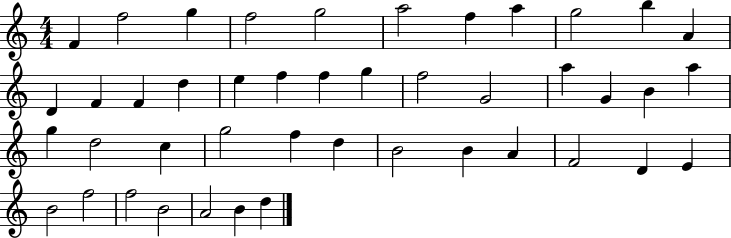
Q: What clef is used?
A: treble